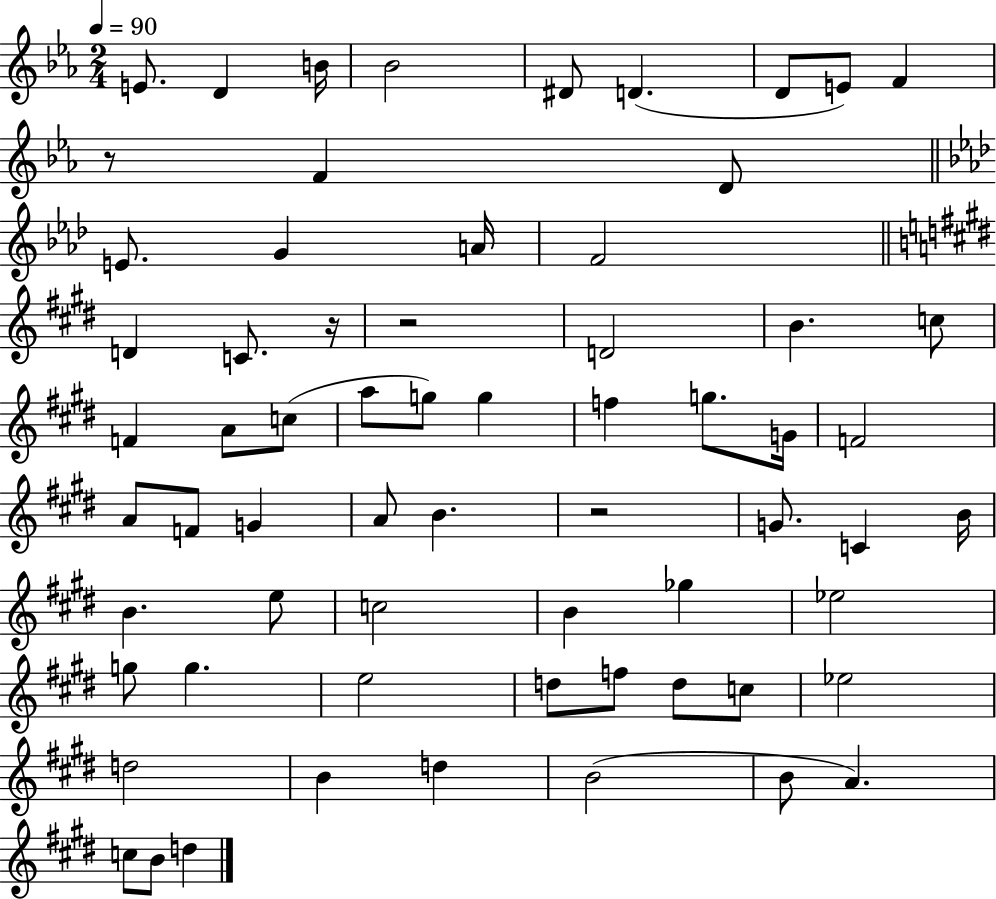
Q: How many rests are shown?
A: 4